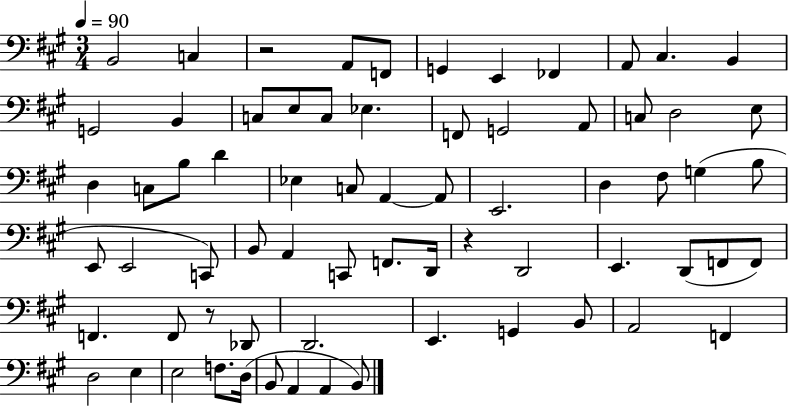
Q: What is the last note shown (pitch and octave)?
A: B2